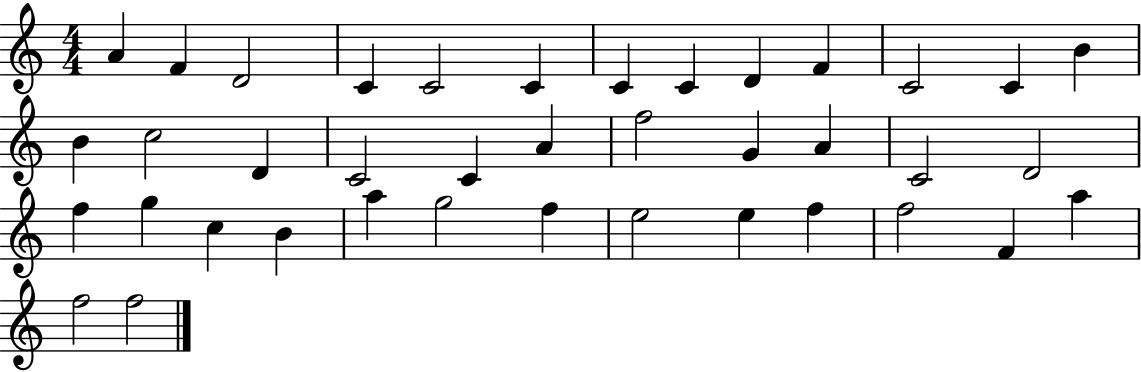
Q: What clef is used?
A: treble